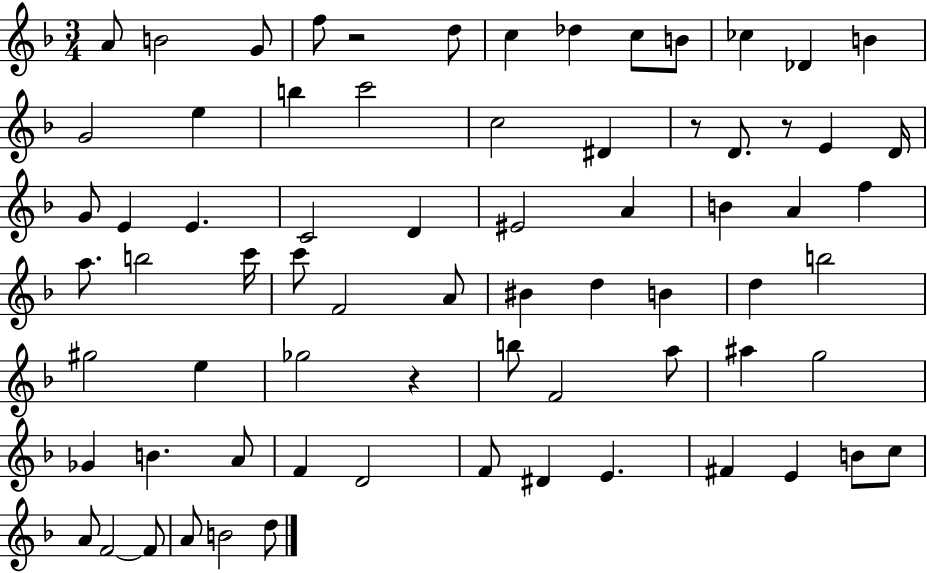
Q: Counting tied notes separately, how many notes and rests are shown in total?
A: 72